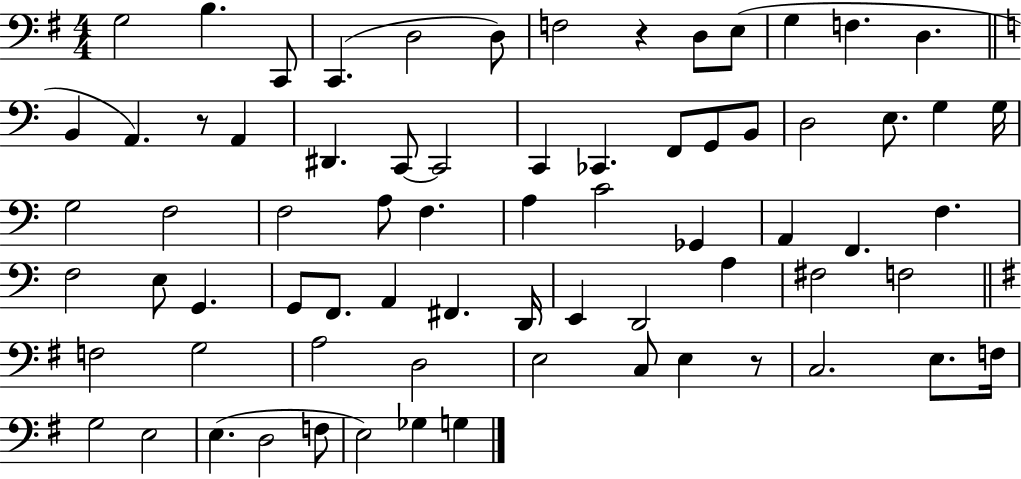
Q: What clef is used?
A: bass